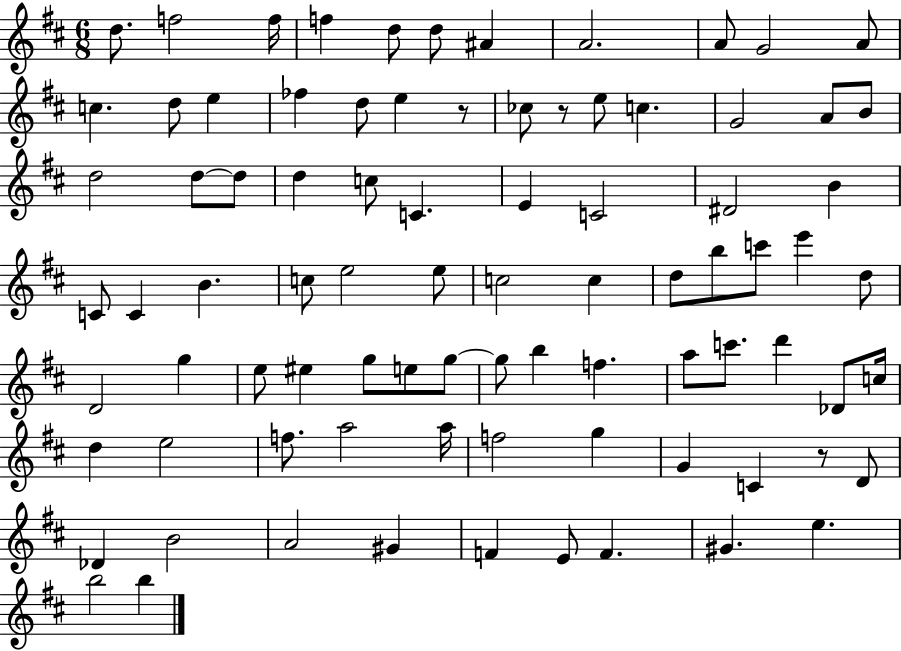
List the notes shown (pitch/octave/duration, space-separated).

D5/e. F5/h F5/s F5/q D5/e D5/e A#4/q A4/h. A4/e G4/h A4/e C5/q. D5/e E5/q Fb5/q D5/e E5/q R/e Cb5/e R/e E5/e C5/q. G4/h A4/e B4/e D5/h D5/e D5/e D5/q C5/e C4/q. E4/q C4/h D#4/h B4/q C4/e C4/q B4/q. C5/e E5/h E5/e C5/h C5/q D5/e B5/e C6/e E6/q D5/e D4/h G5/q E5/e E#5/q G5/e E5/e G5/e G5/e B5/q F5/q. A5/e C6/e. D6/q Db4/e C5/s D5/q E5/h F5/e. A5/h A5/s F5/h G5/q G4/q C4/q R/e D4/e Db4/q B4/h A4/h G#4/q F4/q E4/e F4/q. G#4/q. E5/q. B5/h B5/q